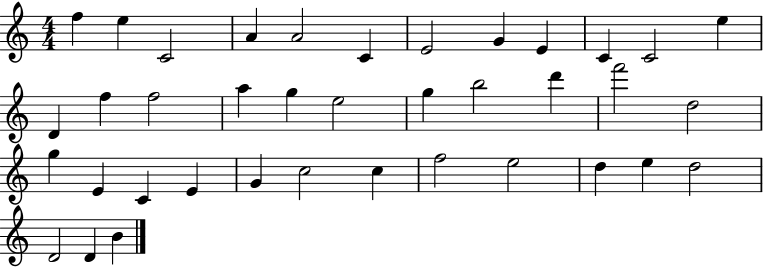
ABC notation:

X:1
T:
M:4/4
L:1/8
K:C
f2 e2 C4 | A2 A4 C2 | E4 G2 E2 | C2 C4 e2 |
D2 f2 f4 | a2 g2 e4 | g2 b4 d'2 | f'4 d4 |
g2 E2 C2 E2 | G2 c4 c2 | f4 e4 | d2 e2 d4 |
D4 D2 B2 |]